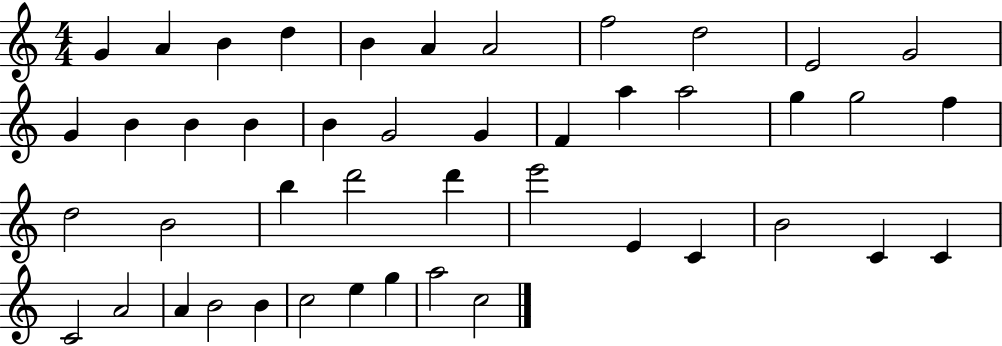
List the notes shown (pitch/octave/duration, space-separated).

G4/q A4/q B4/q D5/q B4/q A4/q A4/h F5/h D5/h E4/h G4/h G4/q B4/q B4/q B4/q B4/q G4/h G4/q F4/q A5/q A5/h G5/q G5/h F5/q D5/h B4/h B5/q D6/h D6/q E6/h E4/q C4/q B4/h C4/q C4/q C4/h A4/h A4/q B4/h B4/q C5/h E5/q G5/q A5/h C5/h